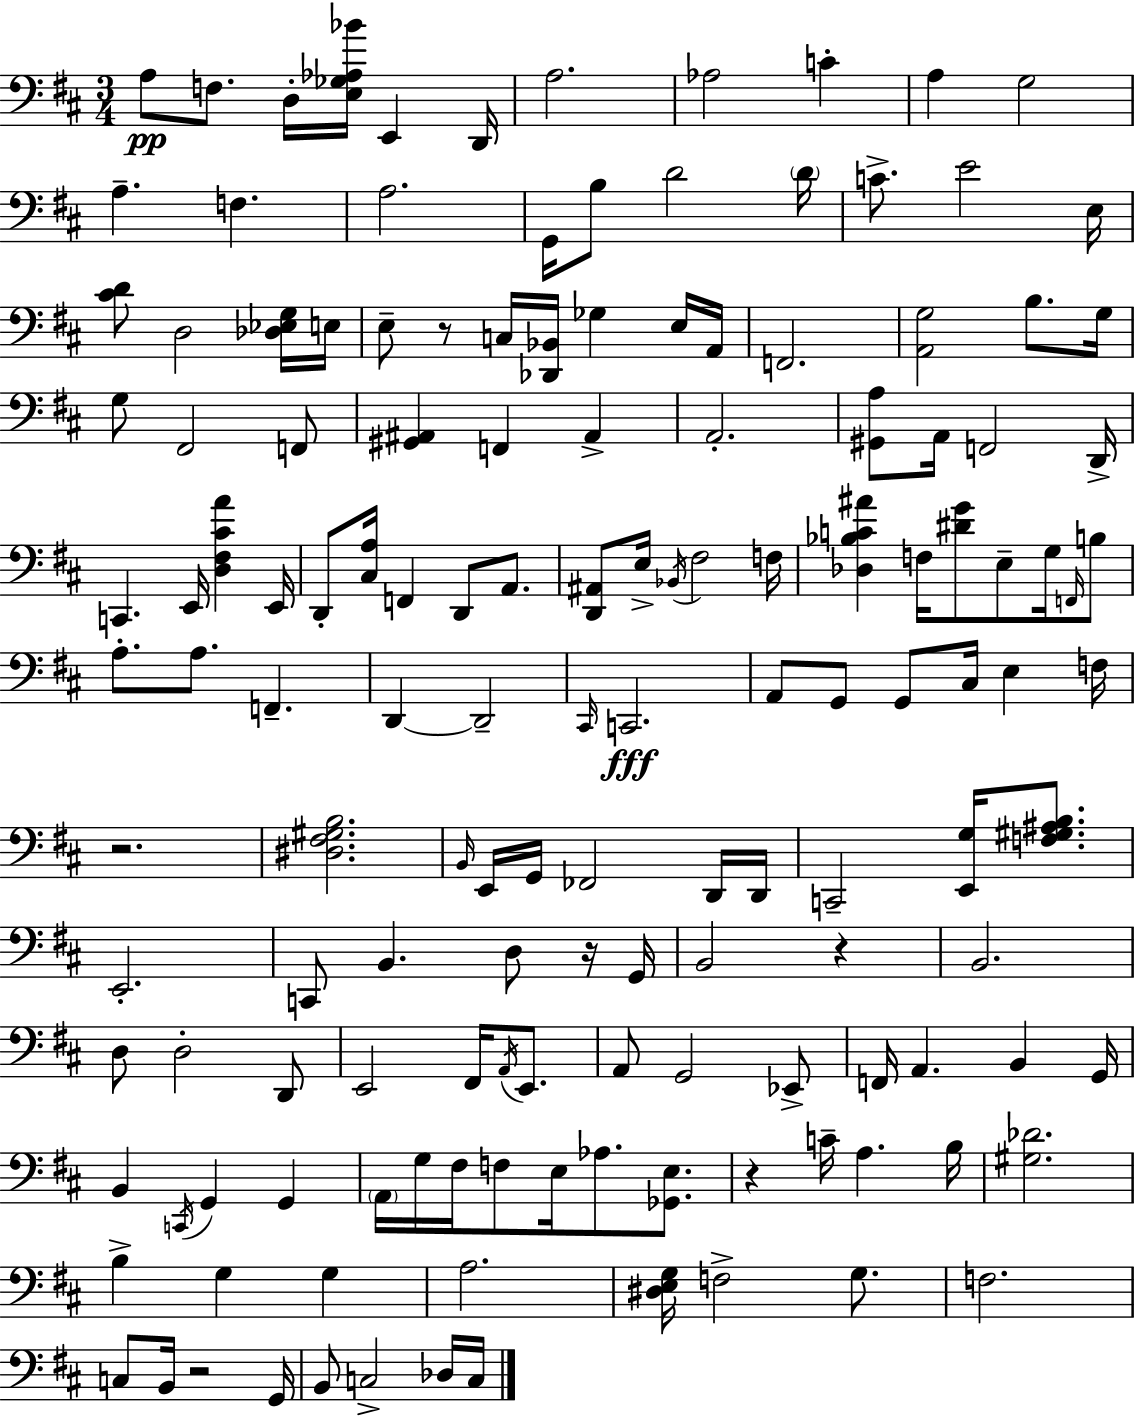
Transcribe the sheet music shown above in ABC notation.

X:1
T:
M:3/4
L:1/8
K:D clef=bass
!pp!A, =F,3/2 .D,/2 [E,_G,_A,_B]/2 E,,2 D,,/2 | A,6 | _A,4 .=C2 | A,2 G,4 |
!tenuto!A,3 =F,3 | A,6 | G,,/2 B, D4 D/2 | !accent!=C3/2 E4 E,/2 |
[CD] D,4 [_D,_E,G,]/2 =E,/2 | !tenuto!E, z =C,/2 [_D,,_B,,]/2 _G,2 E,/2 A,,/2 | =F,,6 | [A,,G,]4 B,3/2 G,/2 |
G, F,,4 =F,, | [^G,,^A,,]2 =F,,2 !accent!^A,,2 | .A,,6 | [^G,,A,] A,,/2 =F,,4 !accent!D,,/2 |
=C,,3 E,,/2 [D,F,^CA]2 E,,/2 | .D,, [C,A,]/2 =F,,2 D,, A,,3/2 | [D,,^A,,] !accent!E,/2 {/_B,,/2} F,4 =F,/2 | [_D,_B,=C^A]2 =F,/2 [^DG] !tenuto!E, G,/2 {=F,,/2} =B, |
.A,3/2 A,3/2 !tenuto!=F,,3 | D,,2- !tenuto!D,,4 | {C,,/2} !fff!=C,,6 | A,, G,, G,, C,/2 E,2 =F,/2 |
z6 | [^D,F,^G,B,]6 | {B,,/2} E,,/2 G,,/2 _F,,4 D,,/2 D,,/2 | !tenuto!=C,,4 [E,,G,]/2 [=F,^G,^A,B,]3/2 |
.E,,6 | =C,, B,,3 D, z/2 G,,/2 | B,,4 z2 | B,,6 |
D, .D,4 D,, | E,,4 F,,/2 {/A,,/2} E,,3/2 | A,, G,,4 !accent!_E,, | =F,,/2 A,,3 B,,2 G,,/2 |
B,,2 {/=C,,/2} G,,2 G,,2 | A,,/2 G,/2 F,/2 =F, E,/2 _A,3/2 [_G,,E,]3/2 | z2 !tenuto!=C/2 A,3 B,/2 | [^G,_D]6 |
!accent!B,2 G,2 G,2 | A,6 | [^D,E,G,]/2 !accent!=F,4 G,3/2 | =F,6 |
=C, B,,/2 z4 G,,/2 | B,, !accent!=C,4 _D,/2 =C,/2 |]